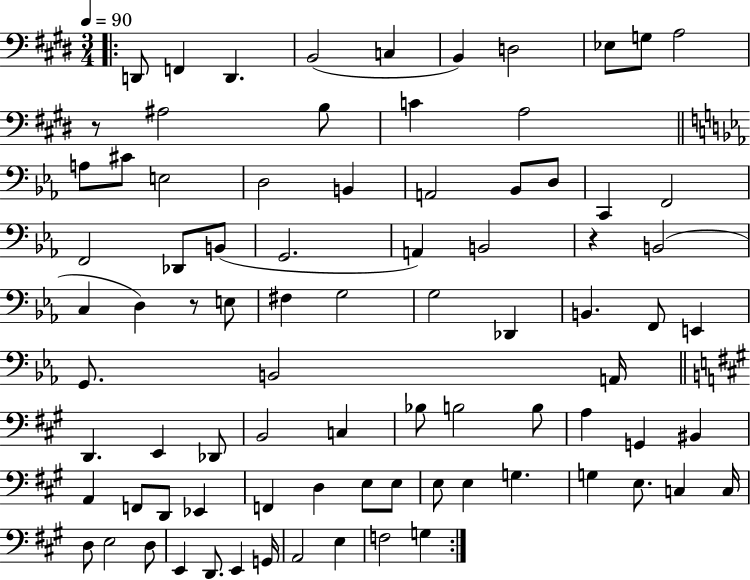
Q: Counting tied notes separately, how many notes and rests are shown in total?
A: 84